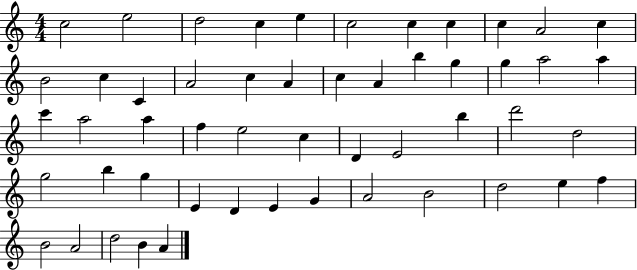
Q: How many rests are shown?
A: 0